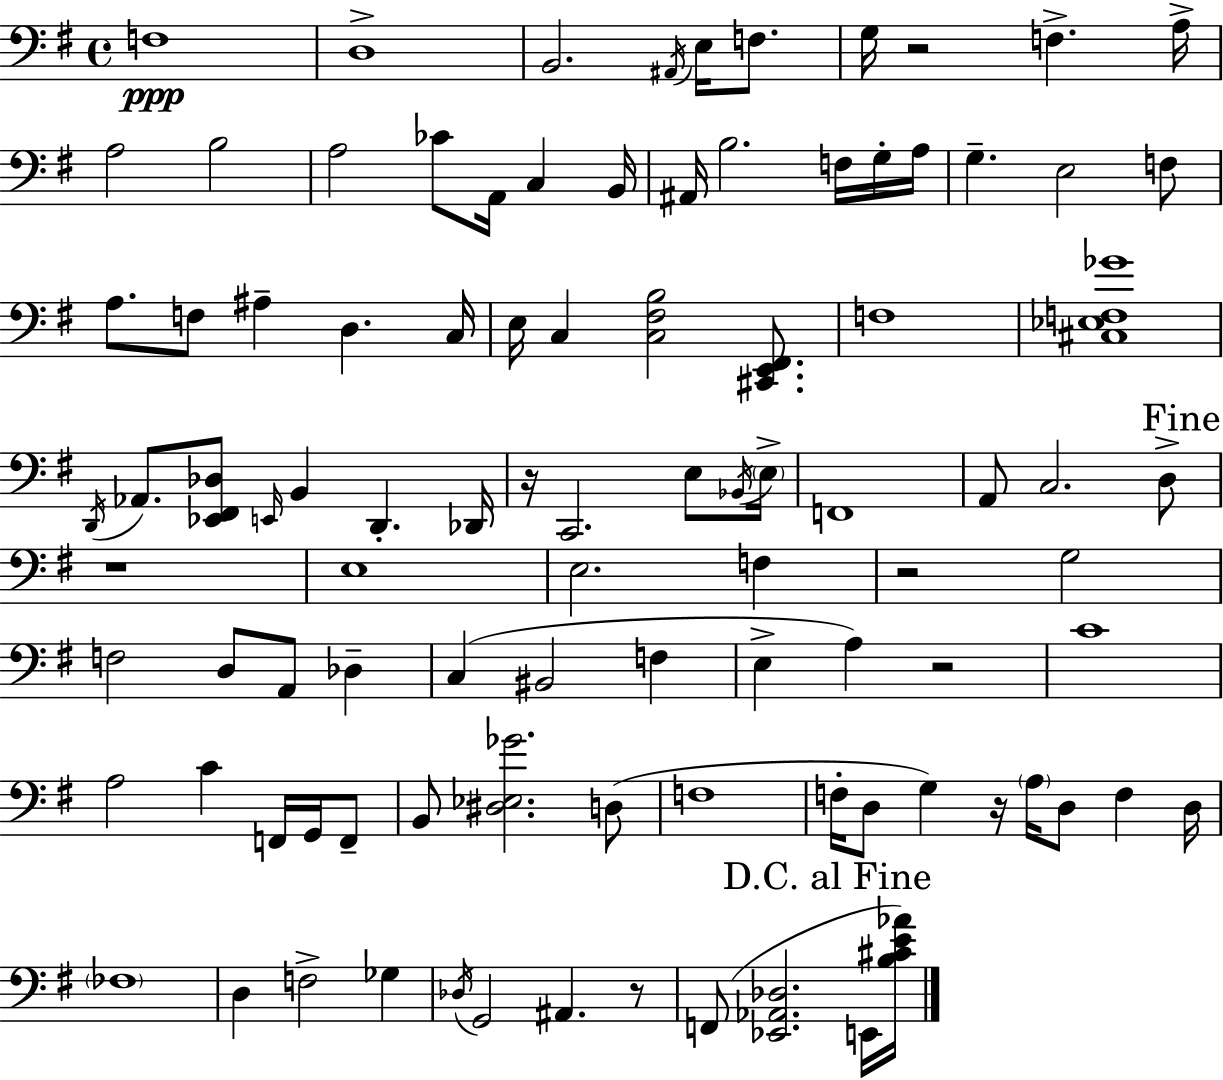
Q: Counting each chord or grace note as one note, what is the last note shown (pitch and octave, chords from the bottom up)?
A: [B3,C#4,E4,Ab4]